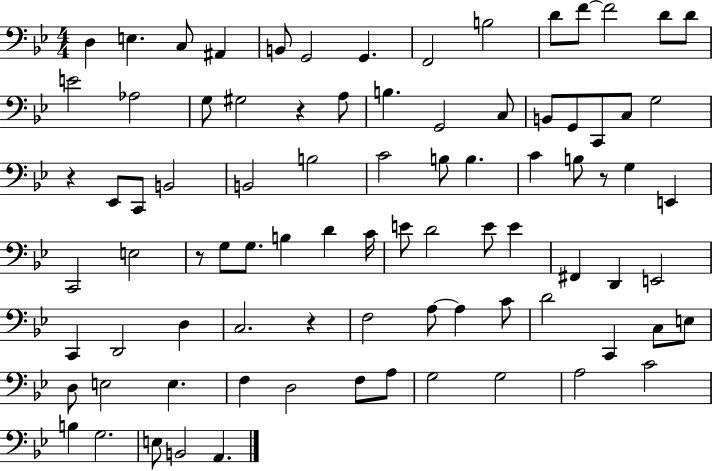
D3/q E3/q. C3/e A#2/q B2/e G2/h G2/q. F2/h B3/h D4/e F4/e F4/h D4/e D4/e E4/h Ab3/h G3/e G#3/h R/q A3/e B3/q. G2/h C3/e B2/e G2/e C2/e C3/e G3/h R/q Eb2/e C2/e B2/h B2/h B3/h C4/h B3/e B3/q. C4/q B3/e R/e G3/q E2/q C2/h E3/h R/e G3/e G3/e. B3/q D4/q C4/s E4/e D4/h E4/e E4/q F#2/q D2/q E2/h C2/q D2/h D3/q C3/h. R/q F3/h A3/e A3/q C4/e D4/h C2/q C3/e E3/e D3/e E3/h E3/q. F3/q D3/h F3/e A3/e G3/h G3/h A3/h C4/h B3/q G3/h. E3/e B2/h A2/q.